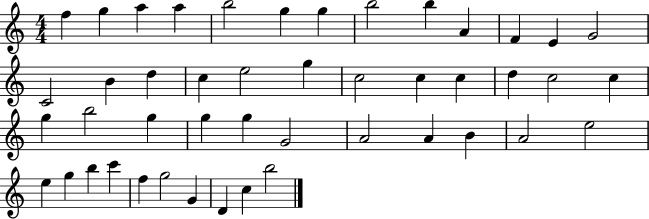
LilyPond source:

{
  \clef treble
  \numericTimeSignature
  \time 4/4
  \key c \major
  f''4 g''4 a''4 a''4 | b''2 g''4 g''4 | b''2 b''4 a'4 | f'4 e'4 g'2 | \break c'2 b'4 d''4 | c''4 e''2 g''4 | c''2 c''4 c''4 | d''4 c''2 c''4 | \break g''4 b''2 g''4 | g''4 g''4 g'2 | a'2 a'4 b'4 | a'2 e''2 | \break e''4 g''4 b''4 c'''4 | f''4 g''2 g'4 | d'4 c''4 b''2 | \bar "|."
}